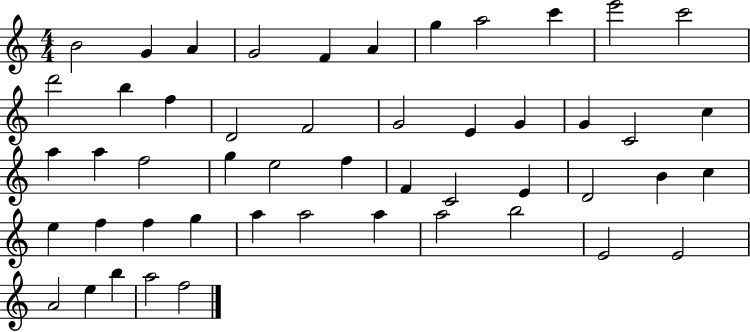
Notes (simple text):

B4/h G4/q A4/q G4/h F4/q A4/q G5/q A5/h C6/q E6/h C6/h D6/h B5/q F5/q D4/h F4/h G4/h E4/q G4/q G4/q C4/h C5/q A5/q A5/q F5/h G5/q E5/h F5/q F4/q C4/h E4/q D4/h B4/q C5/q E5/q F5/q F5/q G5/q A5/q A5/h A5/q A5/h B5/h E4/h E4/h A4/h E5/q B5/q A5/h F5/h